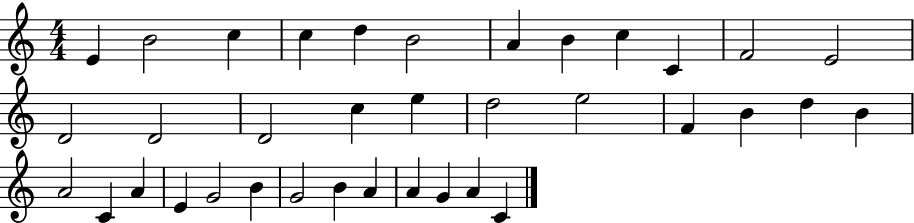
{
  \clef treble
  \numericTimeSignature
  \time 4/4
  \key c \major
  e'4 b'2 c''4 | c''4 d''4 b'2 | a'4 b'4 c''4 c'4 | f'2 e'2 | \break d'2 d'2 | d'2 c''4 e''4 | d''2 e''2 | f'4 b'4 d''4 b'4 | \break a'2 c'4 a'4 | e'4 g'2 b'4 | g'2 b'4 a'4 | a'4 g'4 a'4 c'4 | \break \bar "|."
}